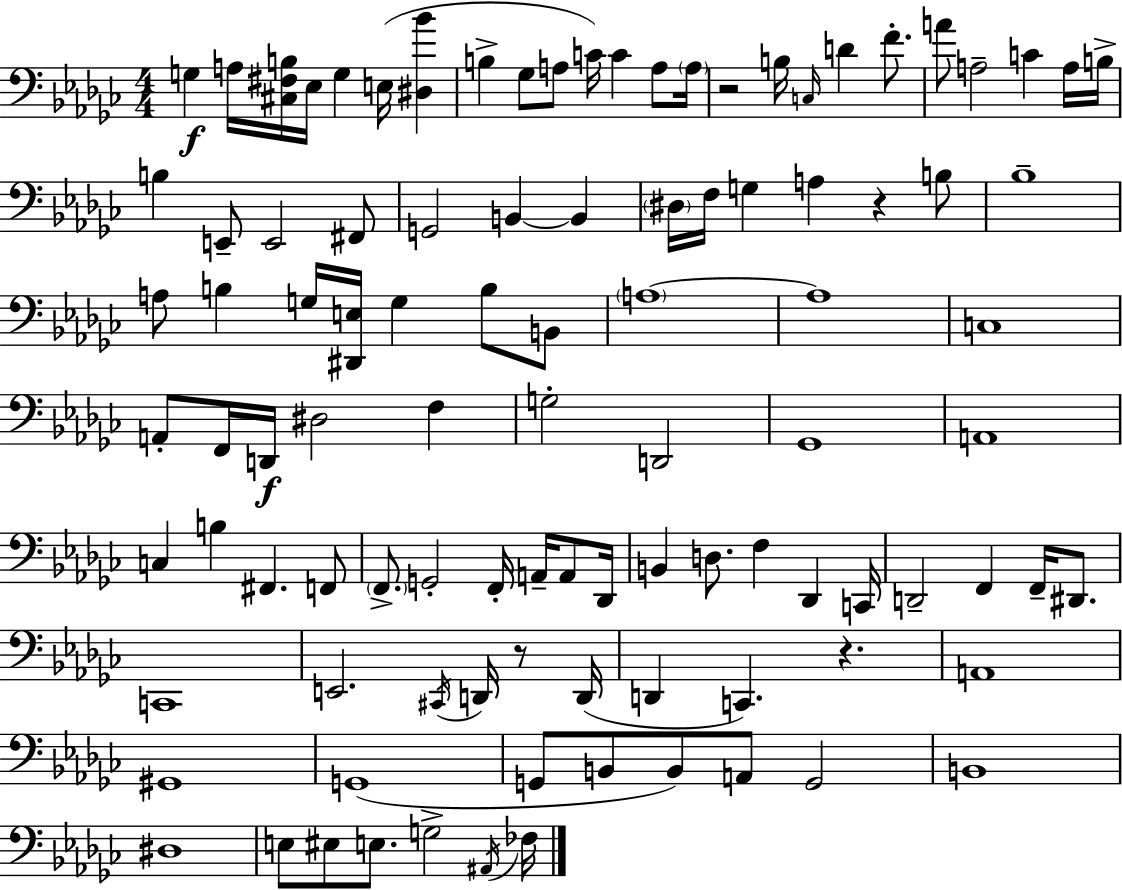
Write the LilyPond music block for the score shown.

{
  \clef bass
  \numericTimeSignature
  \time 4/4
  \key ees \minor
  g4\f a16 <cis fis b>16 ees16 g4 e16( <dis bes'>4 | b4-> ges8 a8 c'16) c'4 a8 \parenthesize a16 | r2 b16 \grace { c16 } d'4 f'8.-. | a'8 a2-- c'4 a16 b16-> | \break b4 e,8-- e,2 fis,8 | g,2 b,4~ b,4 | \parenthesize dis16 f16 g4 a4 r4 b8 | bes1-- | \break a8 b4 g16 <dis, e>16 g4 b8 b,8 | \parenthesize a1~ | a1 | c1 | \break a,8-. f,16 d,16\f dis2 f4 | g2-. d,2 | ges,1 | a,1 | \break c4 b4 fis,4. f,8 | \parenthesize f,8.-> g,2-. f,16-. a,16-- a,8 des,16 | b,4 d8. f4 des,4 c,16 | d,2-- f,4 f,16-- dis,8. | \break c,1 | e,2. \acciaccatura { cis,16 } d,16 r8 d,16( | d,4 c,4.) r4. | a,1 | \break gis,1 | g,1( | g,8 b,8 b,8) a,8 g,2 | b,1 | \break dis1 | e8 eis8 e8. g2-> \acciaccatura { ais,16 } fes16 | \bar "|."
}